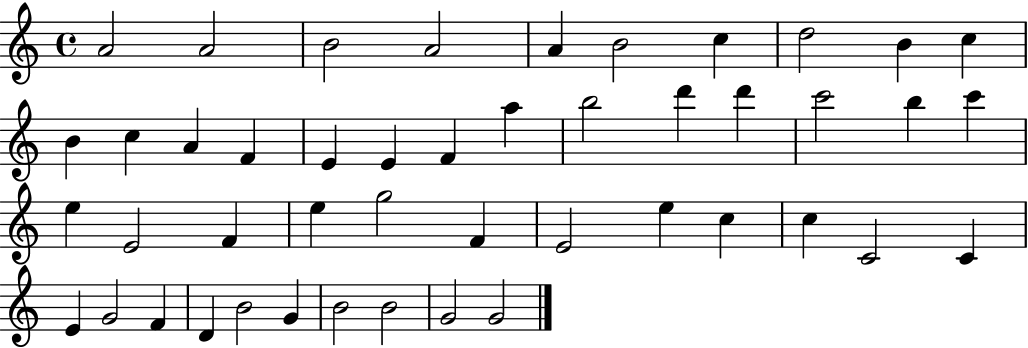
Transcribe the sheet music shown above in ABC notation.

X:1
T:
M:C
L:1/8
K:C
A4 A4 | B4 A4 | A2 B4 c2 | d4 B2 c2 |
B2 c2 A2 F2 | E2 E2 F2 a2 | b4 d'2 d'2 | c'4 b2 c'2 |
e2 E4 F2 | e2 g4 F2 | E4 e2 c2 | c2 C4 C2 |
E2 G4 F2 | D2 B4 G2 | B4 B4 | G4 G4 |]